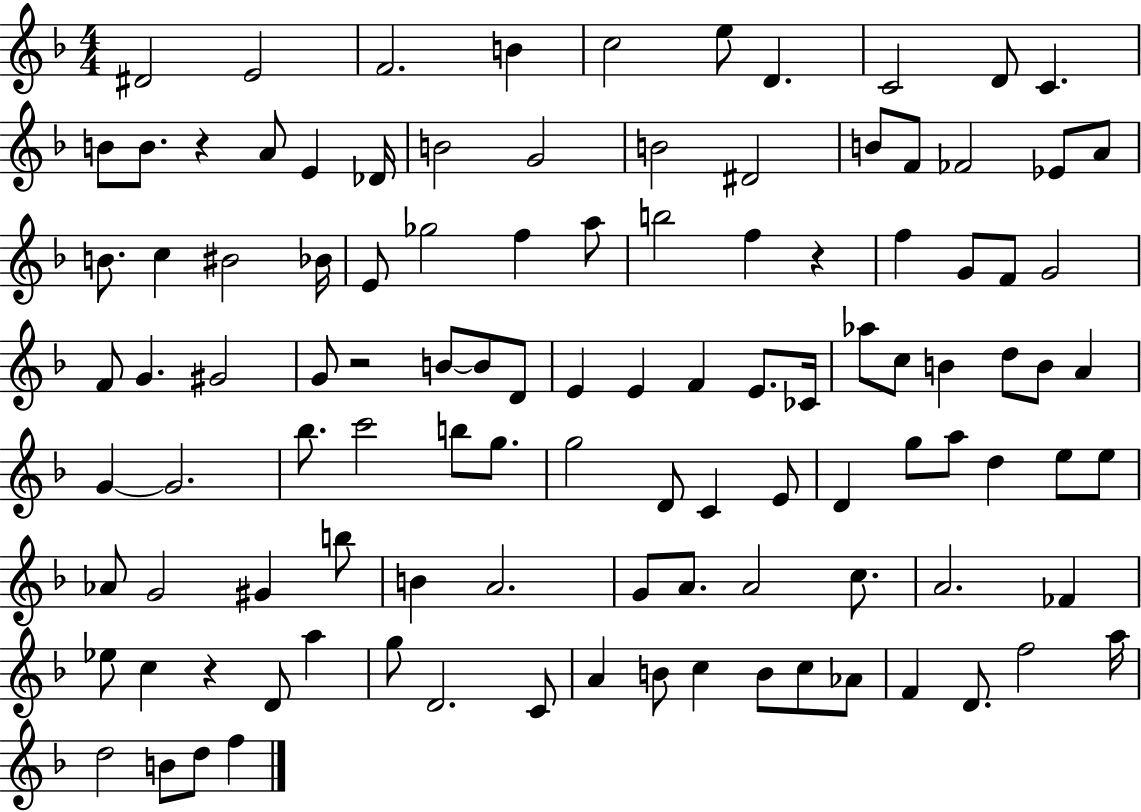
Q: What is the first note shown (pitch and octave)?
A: D#4